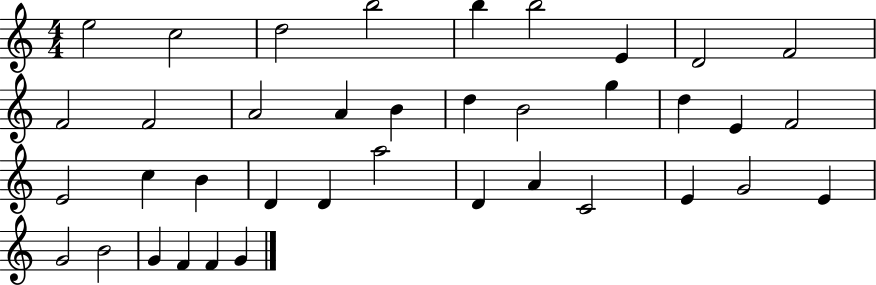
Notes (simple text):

E5/h C5/h D5/h B5/h B5/q B5/h E4/q D4/h F4/h F4/h F4/h A4/h A4/q B4/q D5/q B4/h G5/q D5/q E4/q F4/h E4/h C5/q B4/q D4/q D4/q A5/h D4/q A4/q C4/h E4/q G4/h E4/q G4/h B4/h G4/q F4/q F4/q G4/q